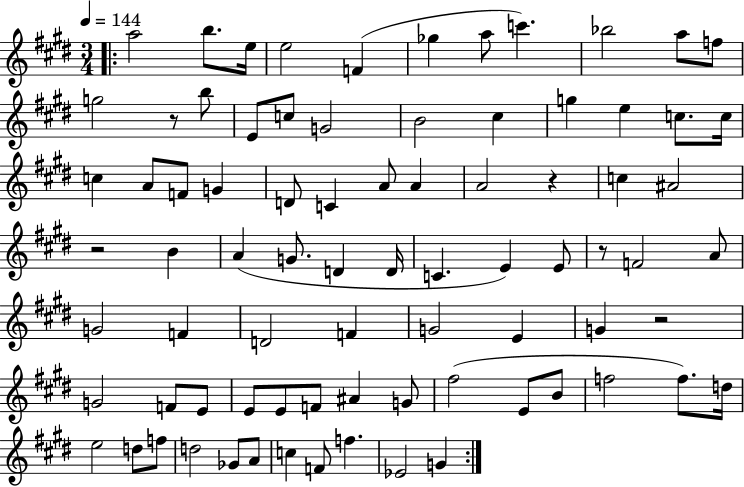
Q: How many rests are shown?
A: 5